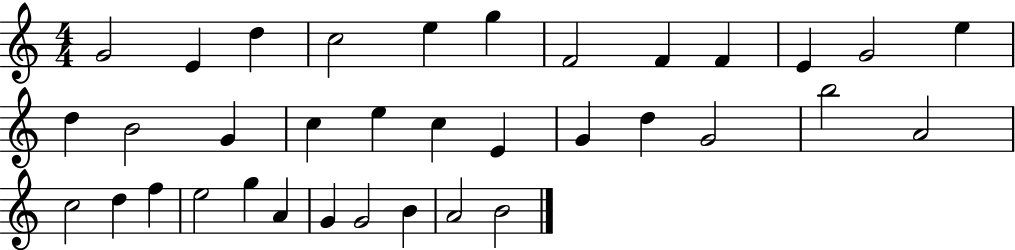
G4/h E4/q D5/q C5/h E5/q G5/q F4/h F4/q F4/q E4/q G4/h E5/q D5/q B4/h G4/q C5/q E5/q C5/q E4/q G4/q D5/q G4/h B5/h A4/h C5/h D5/q F5/q E5/h G5/q A4/q G4/q G4/h B4/q A4/h B4/h